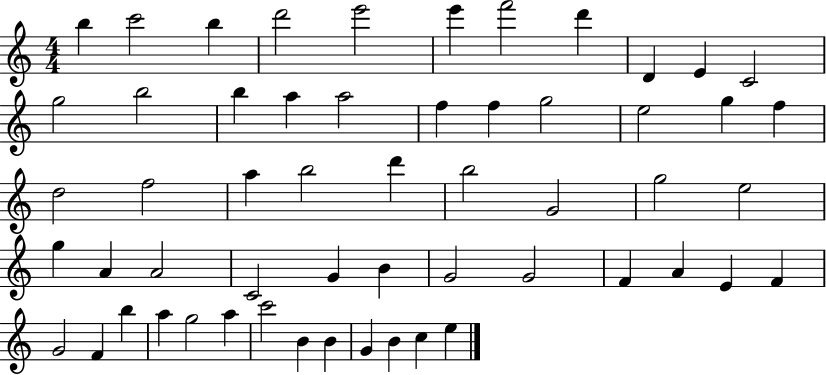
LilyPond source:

{
  \clef treble
  \numericTimeSignature
  \time 4/4
  \key c \major
  b''4 c'''2 b''4 | d'''2 e'''2 | e'''4 f'''2 d'''4 | d'4 e'4 c'2 | \break g''2 b''2 | b''4 a''4 a''2 | f''4 f''4 g''2 | e''2 g''4 f''4 | \break d''2 f''2 | a''4 b''2 d'''4 | b''2 g'2 | g''2 e''2 | \break g''4 a'4 a'2 | c'2 g'4 b'4 | g'2 g'2 | f'4 a'4 e'4 f'4 | \break g'2 f'4 b''4 | a''4 g''2 a''4 | c'''2 b'4 b'4 | g'4 b'4 c''4 e''4 | \break \bar "|."
}